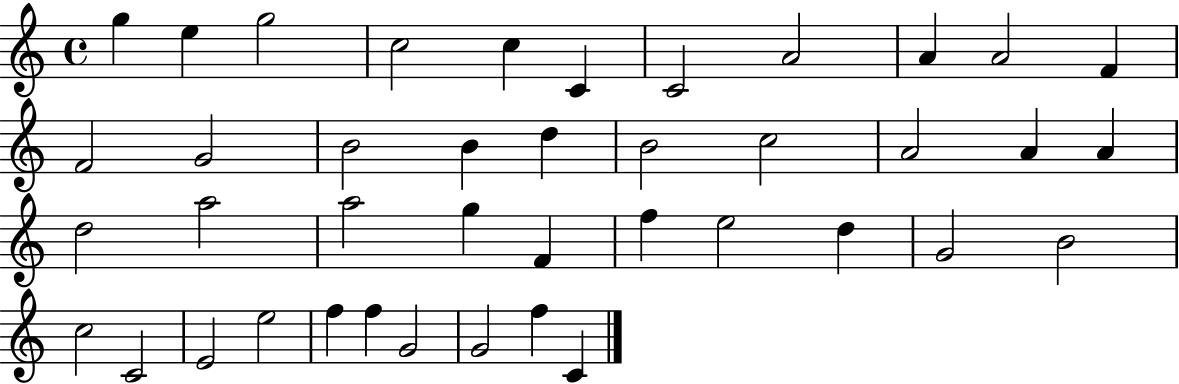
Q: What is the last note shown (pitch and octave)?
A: C4